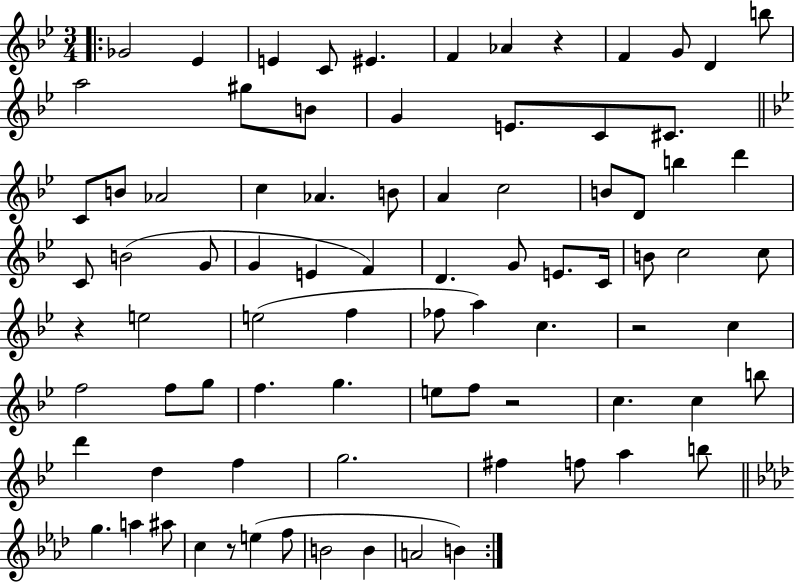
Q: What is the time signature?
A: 3/4